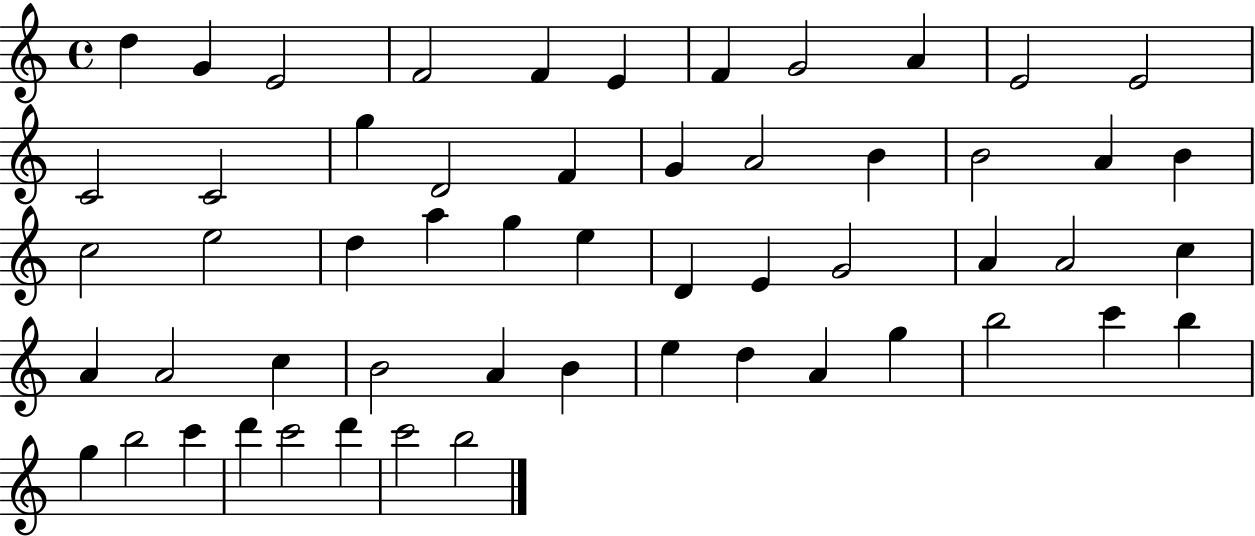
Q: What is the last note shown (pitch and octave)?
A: B5